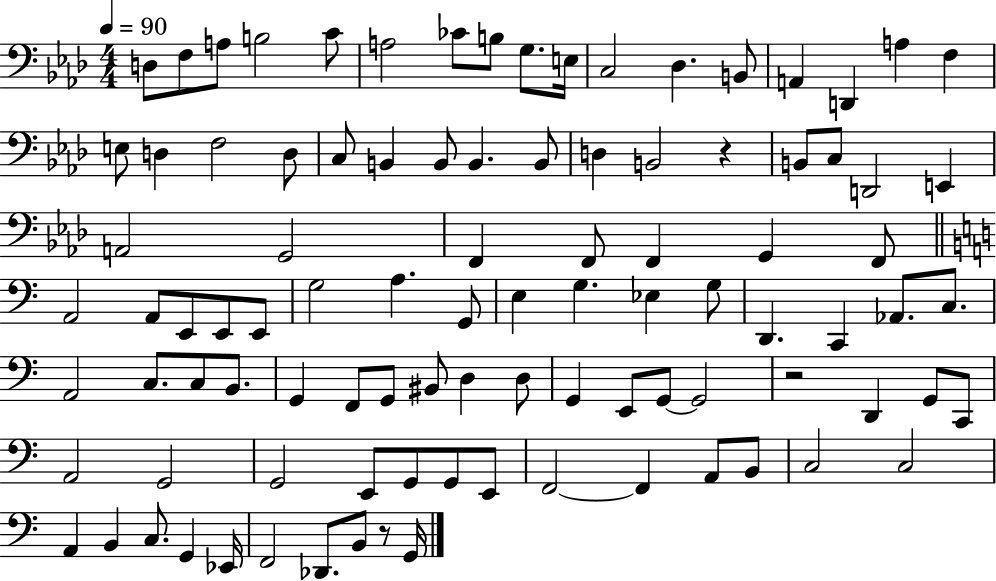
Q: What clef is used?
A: bass